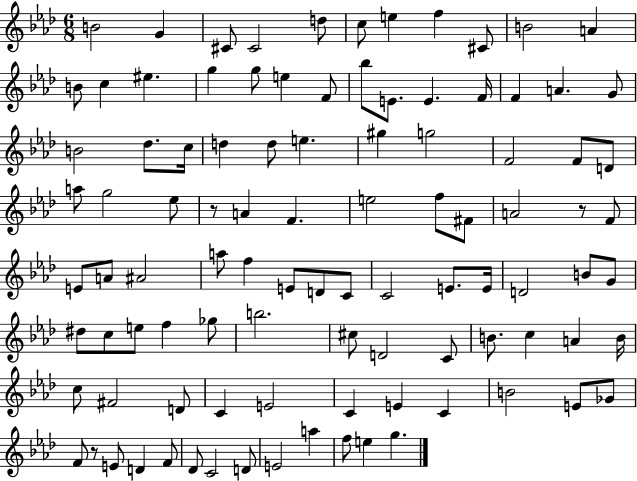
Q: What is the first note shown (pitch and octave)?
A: B4